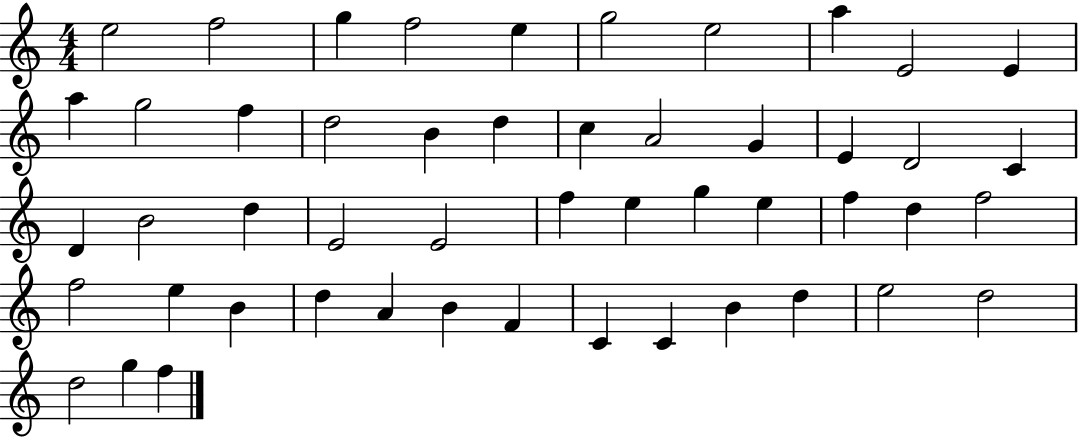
E5/h F5/h G5/q F5/h E5/q G5/h E5/h A5/q E4/h E4/q A5/q G5/h F5/q D5/h B4/q D5/q C5/q A4/h G4/q E4/q D4/h C4/q D4/q B4/h D5/q E4/h E4/h F5/q E5/q G5/q E5/q F5/q D5/q F5/h F5/h E5/q B4/q D5/q A4/q B4/q F4/q C4/q C4/q B4/q D5/q E5/h D5/h D5/h G5/q F5/q